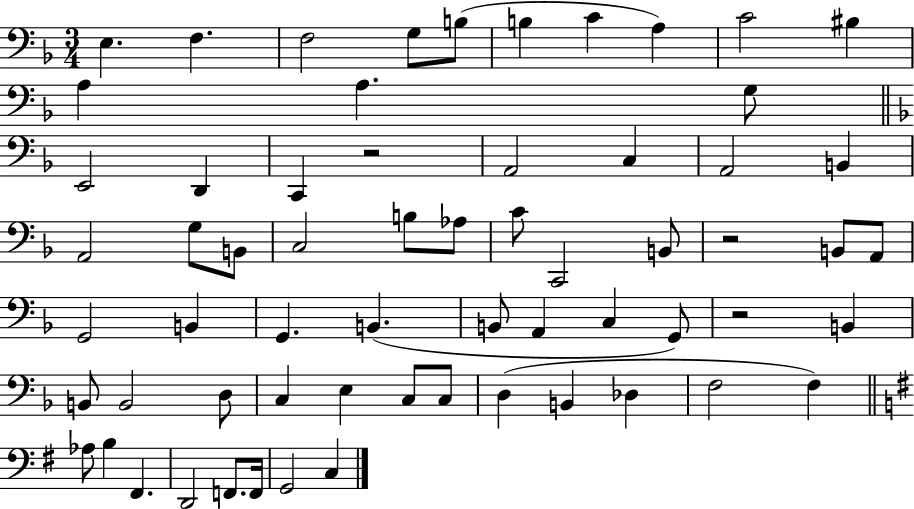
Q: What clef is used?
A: bass